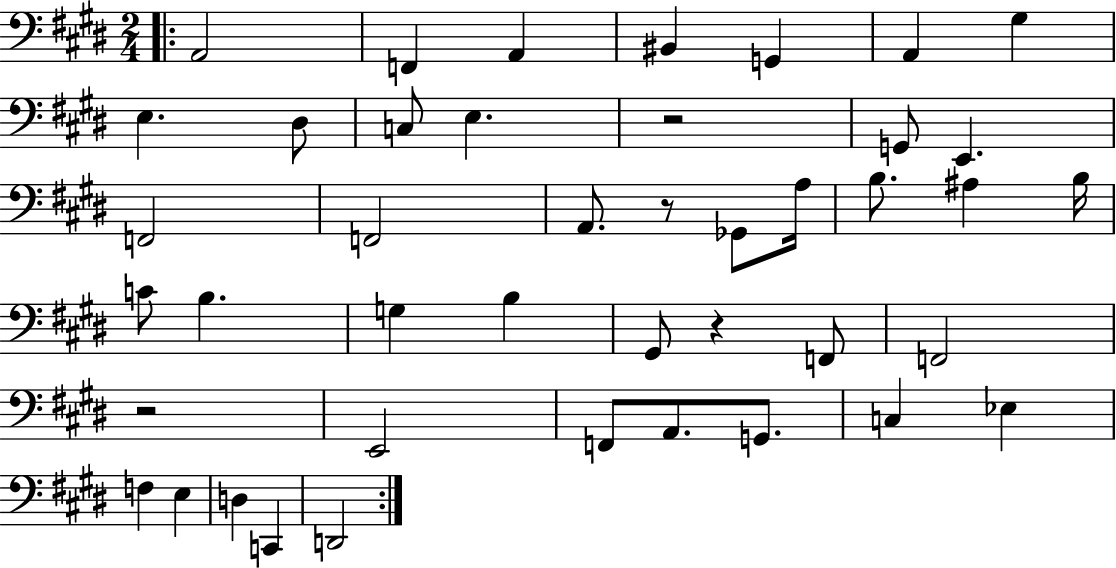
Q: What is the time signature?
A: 2/4